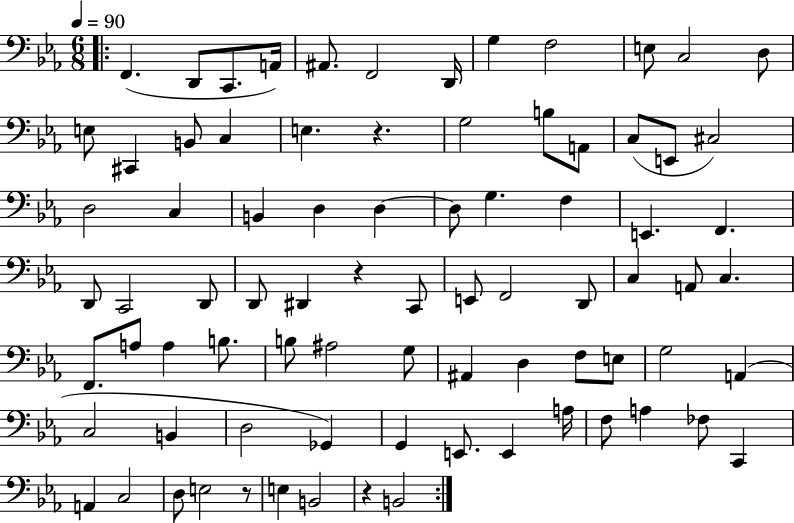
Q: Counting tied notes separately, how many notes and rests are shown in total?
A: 81